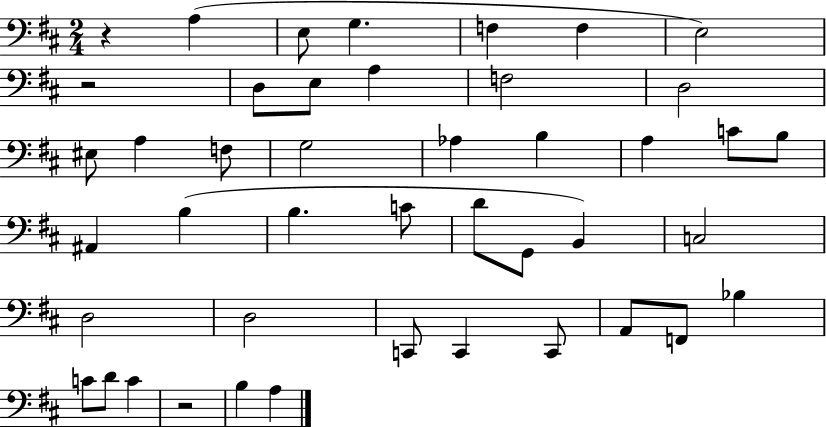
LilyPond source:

{
  \clef bass
  \numericTimeSignature
  \time 2/4
  \key d \major
  r4 a4( | e8 g4. | f4 f4 | e2) | \break r2 | d8 e8 a4 | f2 | d2 | \break eis8 a4 f8 | g2 | aes4 b4 | a4 c'8 b8 | \break ais,4 b4( | b4. c'8 | d'8 g,8 b,4) | c2 | \break d2 | d2 | c,8 c,4 c,8 | a,8 f,8 bes4 | \break c'8 d'8 c'4 | r2 | b4 a4 | \bar "|."
}